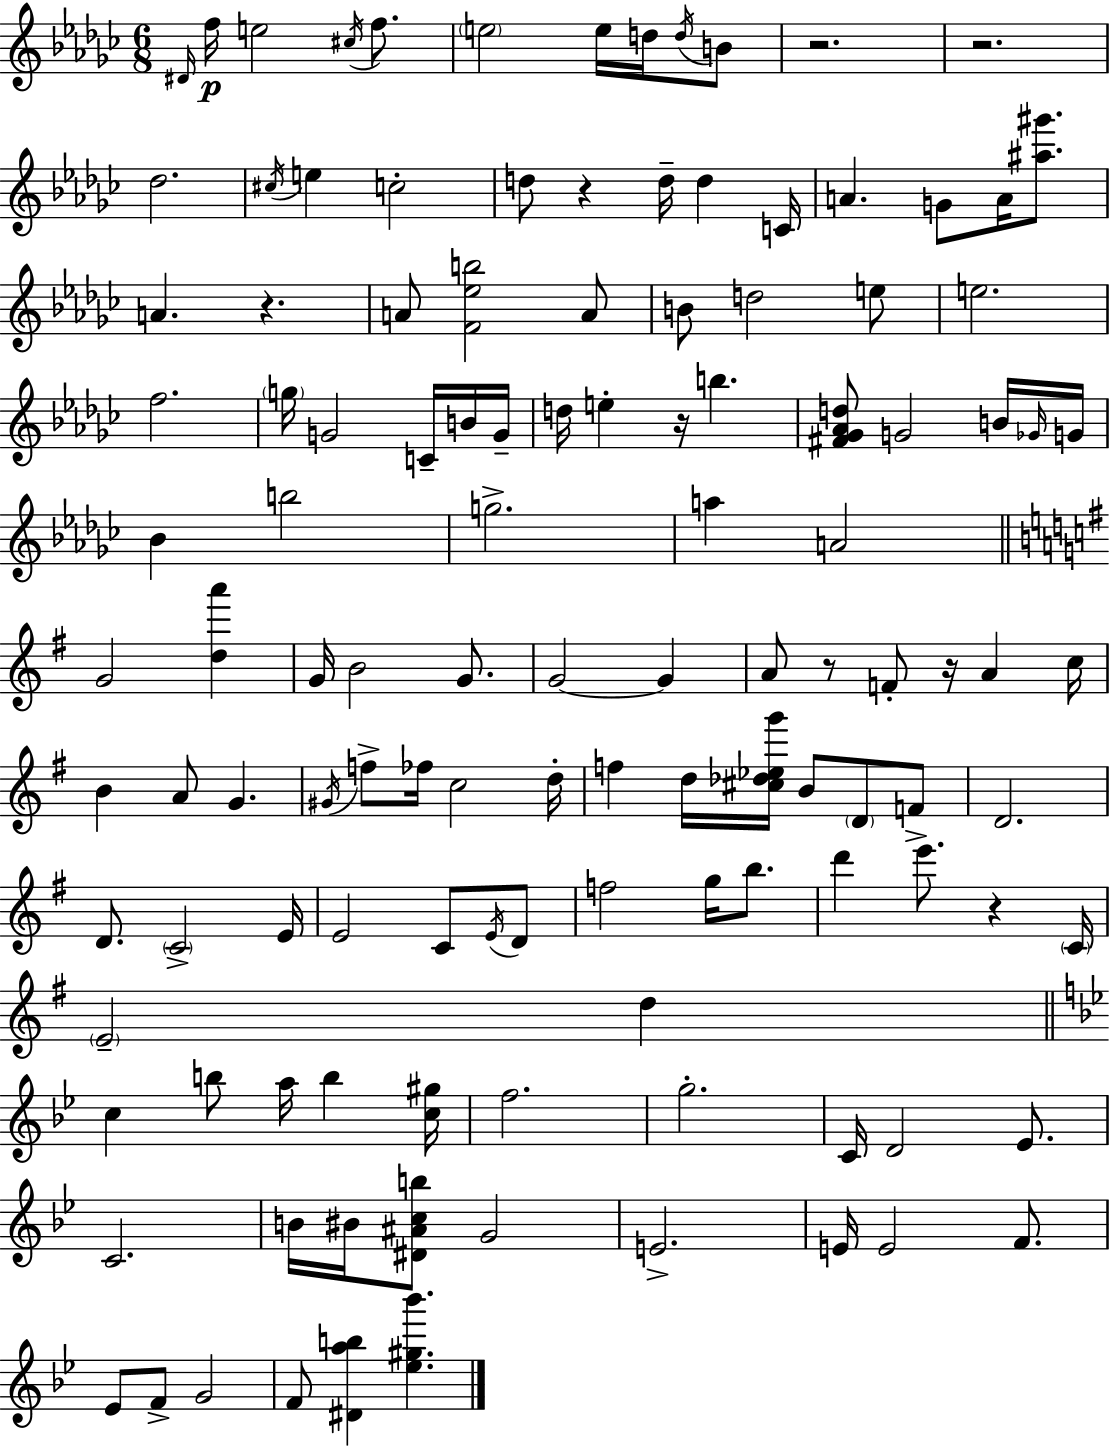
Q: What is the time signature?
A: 6/8